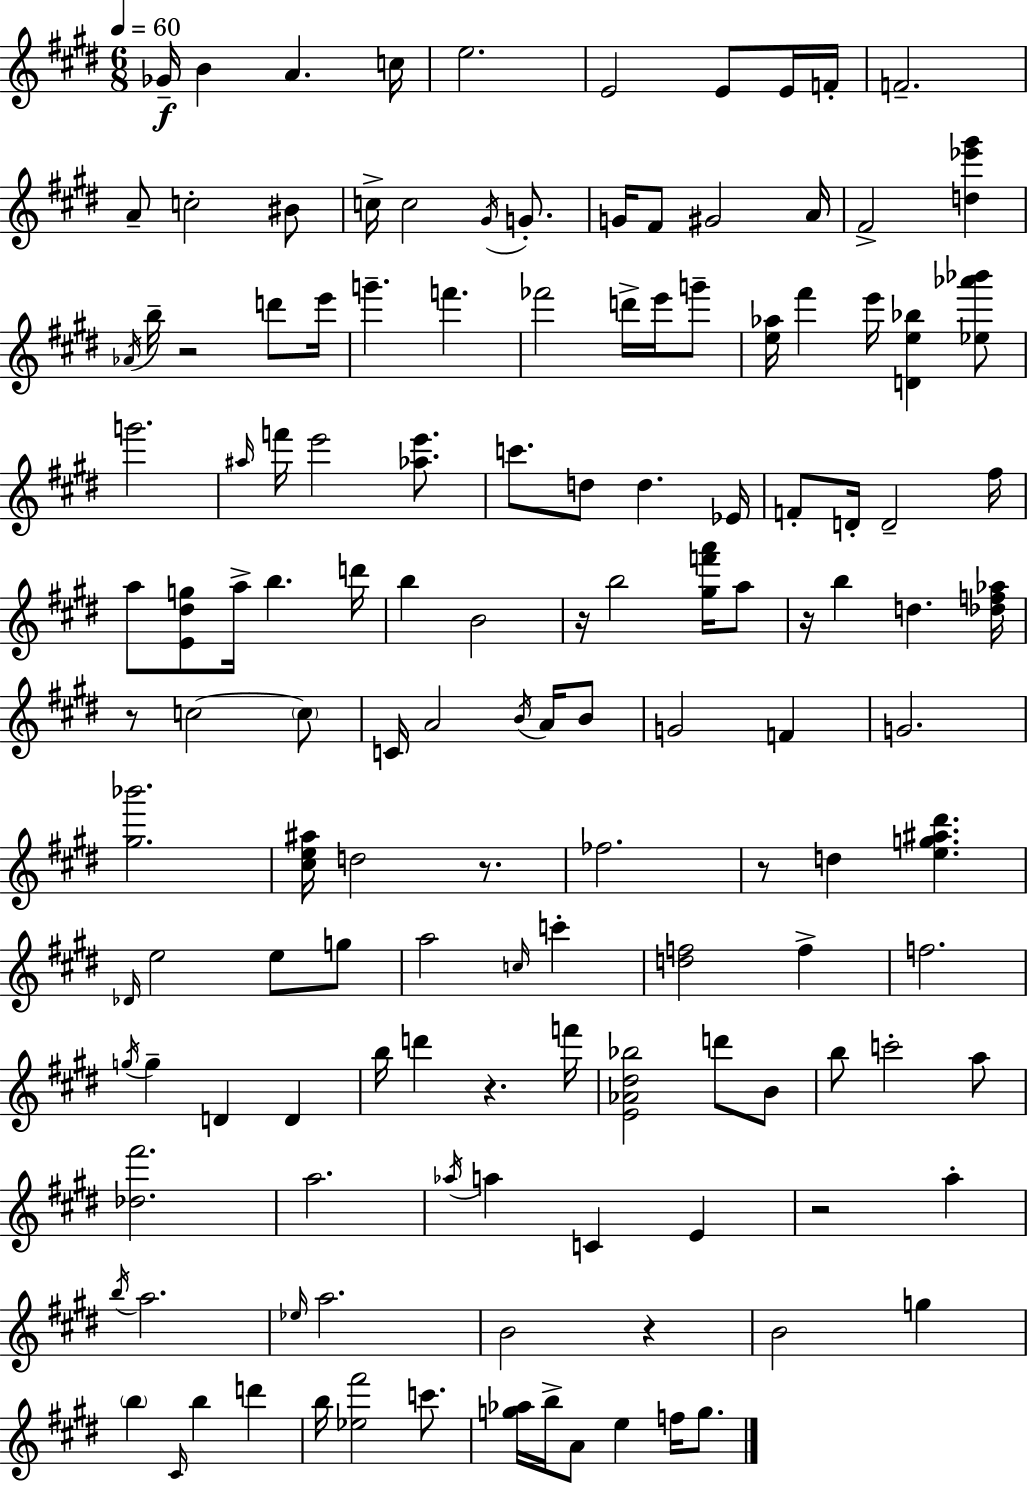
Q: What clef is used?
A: treble